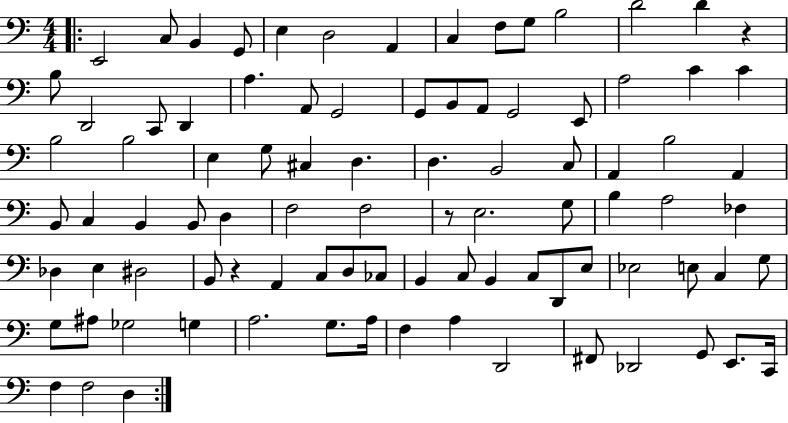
{
  \clef bass
  \numericTimeSignature
  \time 4/4
  \key c \major
  \repeat volta 2 { \bar ".|:" e,2 c8 b,4 g,8 | e4 d2 a,4 | c4 f8 g8 b2 | d'2 d'4 r4 | \break b8 d,2 c,8 d,4 | a4. a,8 g,2 | g,8 b,8 a,8 g,2 e,8 | a2 c'4 c'4 | \break b2 b2 | e4 g8 cis4 d4. | d4. b,2 c8 | a,4 b2 a,4 | \break b,8 c4 b,4 b,8 d4 | f2 f2 | r8 e2. g8 | b4 a2 fes4 | \break des4 e4 dis2 | b,8 r4 a,4 c8 d8 ces8 | b,4 c8 b,4 c8 d,8 e8 | ees2 e8 c4 g8 | \break g8 ais8 ges2 g4 | a2. g8. a16 | f4 a4 d,2 | fis,8 des,2 g,8 e,8. c,16 | \break f4 f2 d4 | }
}